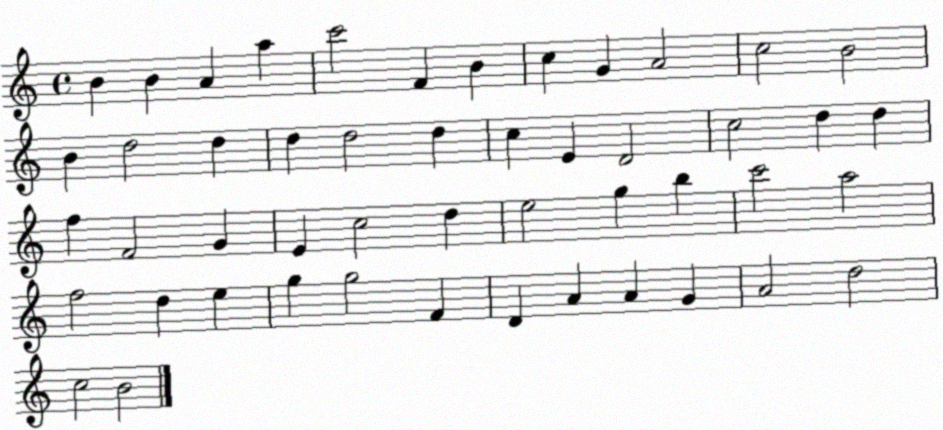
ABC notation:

X:1
T:
M:C
L:1/8
K:C
B2 B2 A2 a2 | c'4 F2 B2 | c2 G2 A4 | c4 B4 |
B2 d4 d2 | d2 d4 d2 | c2 E2 D4 | c4 d2 d2 |
f2 F4 G2 | E2 c4 d2 | e4 g2 b2 | c'4 a4 |
f4 d2 e2 | g2 g4 F2 | D2 A2 A2 G2 | A4 d4 |
c4 B4 |]